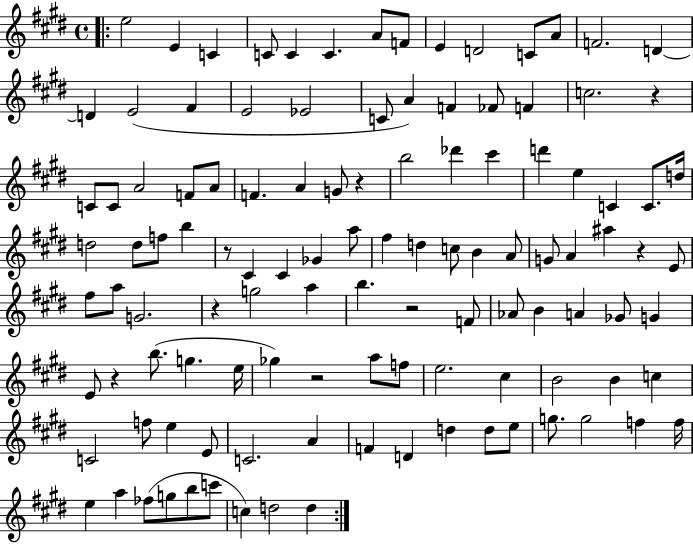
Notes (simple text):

E5/h E4/q C4/q C4/e C4/q C4/q. A4/e F4/e E4/q D4/h C4/e A4/e F4/h. D4/q D4/q E4/h F#4/q E4/h Eb4/h C4/e A4/q F4/q Fb4/e F4/q C5/h. R/q C4/e C4/e A4/h F4/e A4/e F4/q. A4/q G4/e R/q B5/h Db6/q C#6/q D6/q E5/q C4/q C4/e. D5/s D5/h D5/e F5/e B5/q R/e C#4/q C#4/q Gb4/q A5/e F#5/q D5/q C5/e B4/q A4/e G4/e A4/q A#5/q R/q E4/e F#5/e A5/e G4/h. R/q G5/h A5/q B5/q. R/h F4/e Ab4/e B4/q A4/q Gb4/e G4/q E4/e R/q B5/e. G5/q. E5/s Gb5/q R/h A5/e F5/e E5/h. C#5/q B4/h B4/q C5/q C4/h F5/e E5/q E4/e C4/h. A4/q F4/q D4/q D5/q D5/e E5/e G5/e. G5/h F5/q F5/s E5/q A5/q Fb5/e G5/e B5/e C6/e C5/q D5/h D5/q